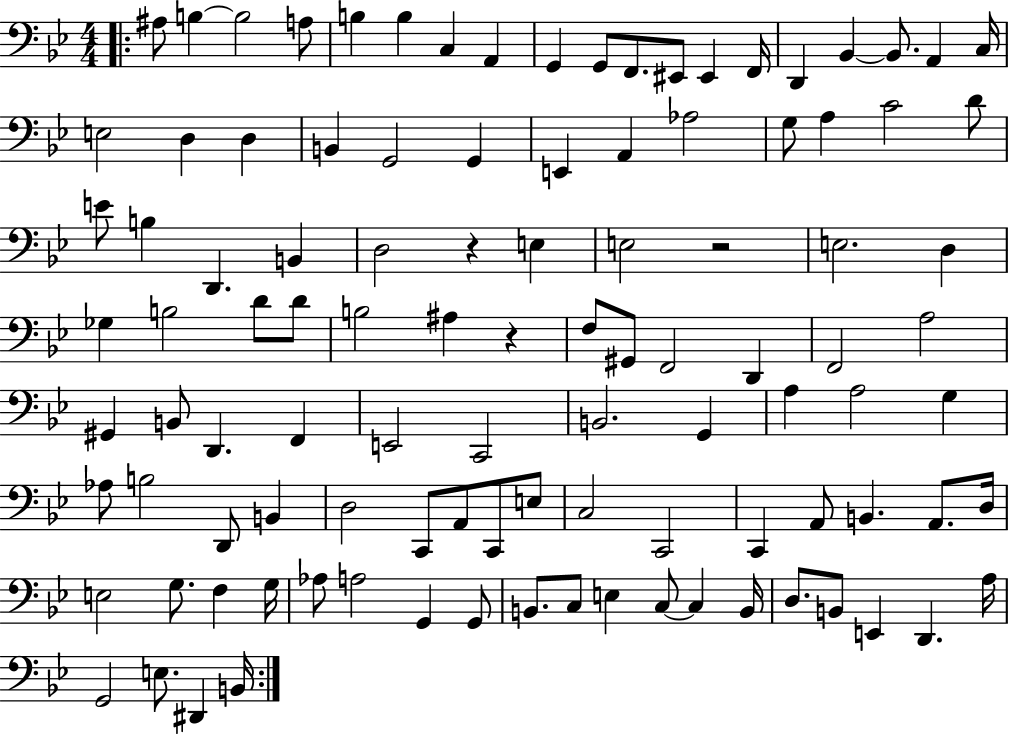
{
  \clef bass
  \numericTimeSignature
  \time 4/4
  \key bes \major
  \repeat volta 2 { \bar ".|:" ais8 b4~ b2 a8 | b4 b4 c4 a,4 | g,4 g,8 f,8. eis,8 eis,4 f,16 | d,4 bes,4~ bes,8. a,4 c16 | \break e2 d4 d4 | b,4 g,2 g,4 | e,4 a,4 aes2 | g8 a4 c'2 d'8 | \break e'8 b4 d,4. b,4 | d2 r4 e4 | e2 r2 | e2. d4 | \break ges4 b2 d'8 d'8 | b2 ais4 r4 | f8 gis,8 f,2 d,4 | f,2 a2 | \break gis,4 b,8 d,4. f,4 | e,2 c,2 | b,2. g,4 | a4 a2 g4 | \break aes8 b2 d,8 b,4 | d2 c,8 a,8 c,8 e8 | c2 c,2 | c,4 a,8 b,4. a,8. d16 | \break e2 g8. f4 g16 | aes8 a2 g,4 g,8 | b,8. c8 e4 c8~ c4 b,16 | d8. b,8 e,4 d,4. a16 | \break g,2 e8. dis,4 b,16 | }
}